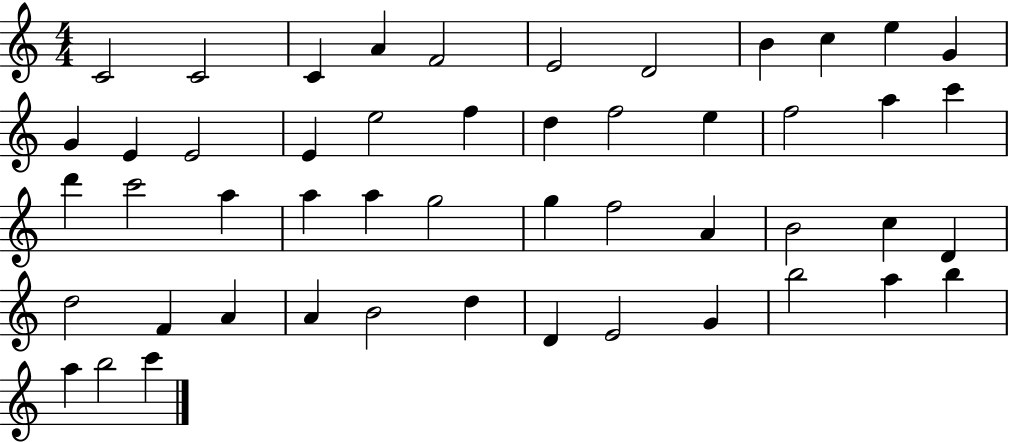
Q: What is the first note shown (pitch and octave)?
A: C4